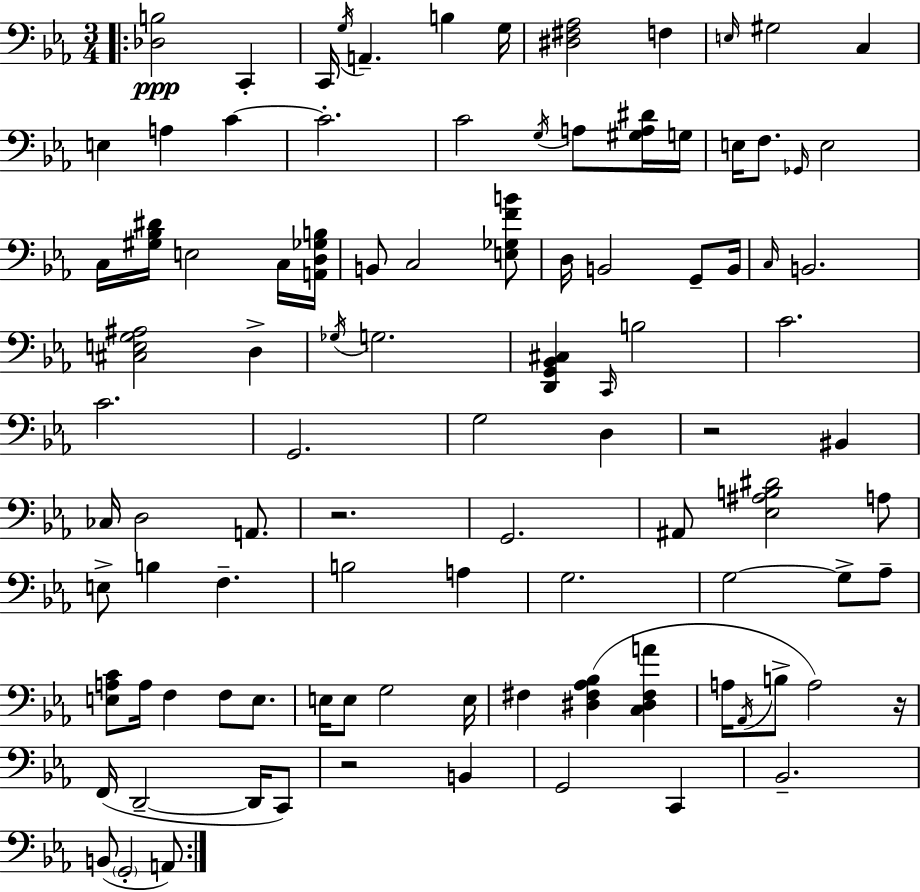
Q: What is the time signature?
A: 3/4